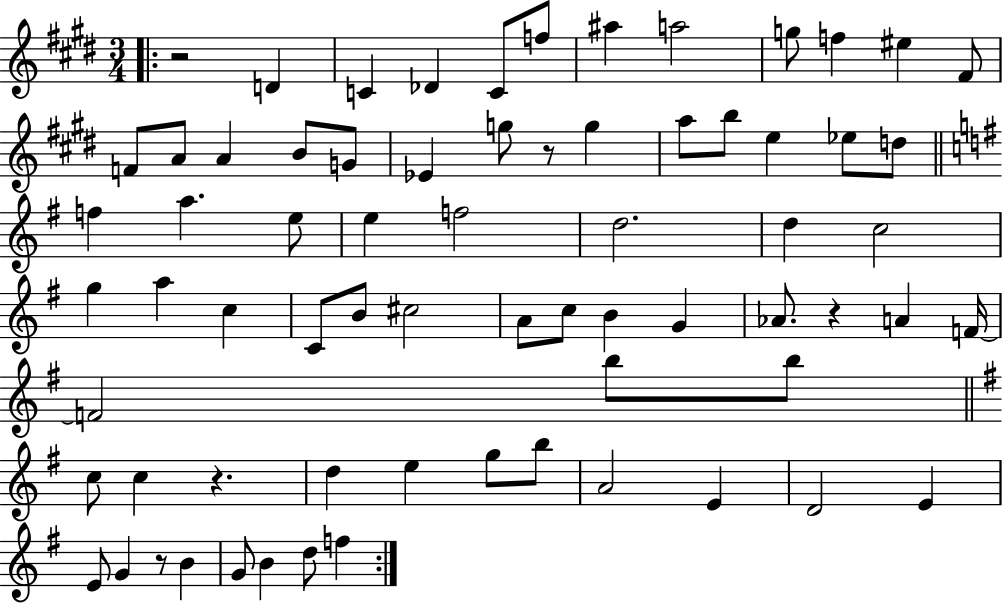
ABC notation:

X:1
T:
M:3/4
L:1/8
K:E
|: z4 =D2 | =C2 _D2 =C =f | ^a2 =a4 | =g =f2 ^e2 ^F |
=F A A2 B =G | _E2 =g z =g2 | a b e2 _e =d ||
K:G
=f2 a3 e | e2 =f4 | d6 | d2 c4 |
g2 a2 c2 | C B ^c4 | A c B2 G2 | _A3/2 z2 =A2 =F/2- |
=F4 b b ||
K:G
c c2 z3 | d2 e2 g b | A4 E2 | D4 E2 |
E G2 z B2 | G B2 d =f2 :|